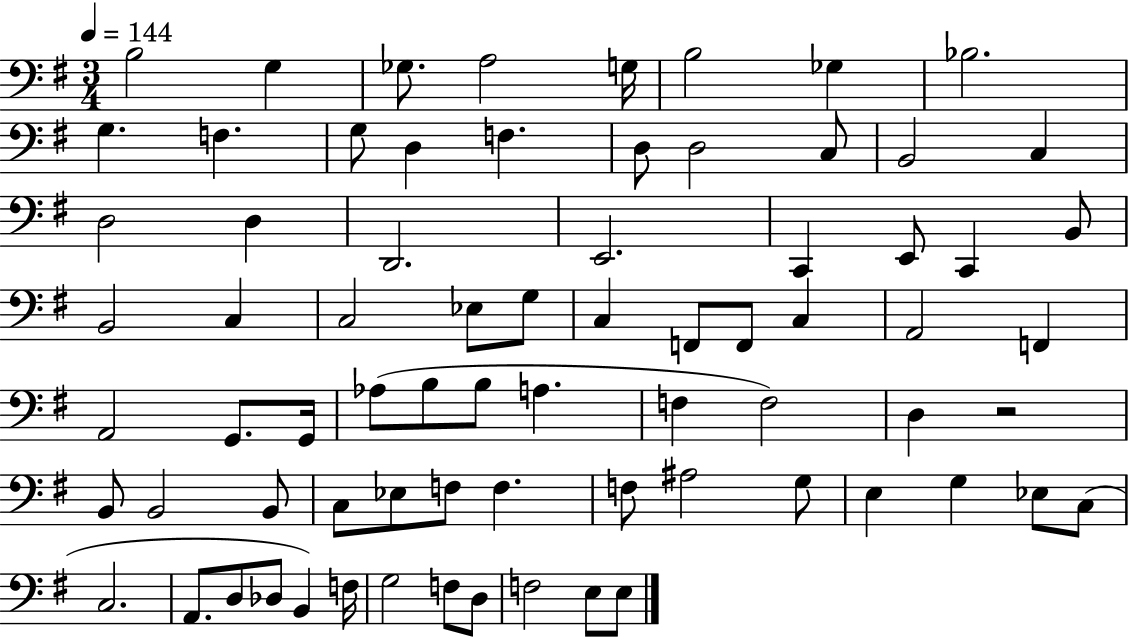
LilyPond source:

{
  \clef bass
  \numericTimeSignature
  \time 3/4
  \key g \major
  \tempo 4 = 144
  b2 g4 | ges8. a2 g16 | b2 ges4 | bes2. | \break g4. f4. | g8 d4 f4. | d8 d2 c8 | b,2 c4 | \break d2 d4 | d,2. | e,2. | c,4 e,8 c,4 b,8 | \break b,2 c4 | c2 ees8 g8 | c4 f,8 f,8 c4 | a,2 f,4 | \break a,2 g,8. g,16 | aes8( b8 b8 a4. | f4 f2) | d4 r2 | \break b,8 b,2 b,8 | c8 ees8 f8 f4. | f8 ais2 g8 | e4 g4 ees8 c8( | \break c2. | a,8. d8 des8 b,4) f16 | g2 f8 d8 | f2 e8 e8 | \break \bar "|."
}